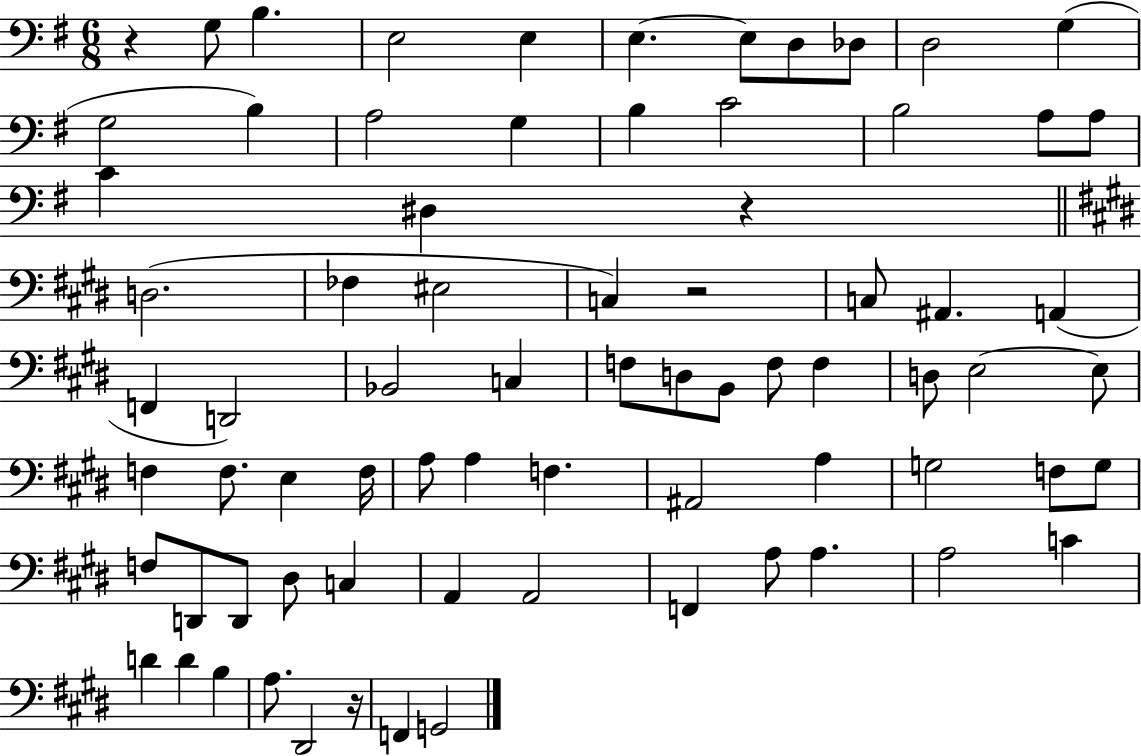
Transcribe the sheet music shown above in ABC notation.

X:1
T:
M:6/8
L:1/8
K:G clef=bass
z2 G, B,3 | E,4 E,2 | E,3- E, D, _D, | D,4 (G,2 |
G,4 B,2) | A,4 G,2 | B,2 C4 | B,4 A, A, |
C2 ^D,2 z2 ||
K:E clef=bass
(=D,6 | _F,2 ^E,4 | =C,2) z4 | =C, ^A,,3 (=A,,2 |
=F,,2 =D,,4) | _B,,4 =C,2 | =F, =D, B,, =F, =F,2 | =D, E,4- E, |
=F,2 =F,3/2 E,2 =F,/2 | A, A,2 =F,3 | ^A,,4 =A,2 | =G,4 =F, =G, |
=F, =D,, =D,, ^D, =C,2 | A,,2 A,,4 | =F,,2 A, A,3 | A,4 =C2 |
=D2 =D2 B,2 | A,3/2 D,,4 z/2 | =F,,2 =G,,4 |]